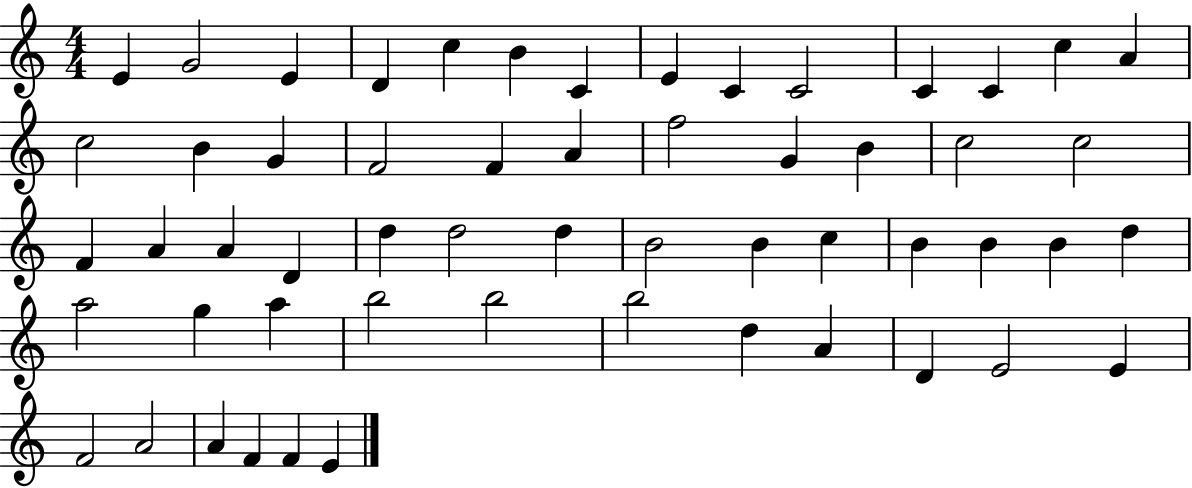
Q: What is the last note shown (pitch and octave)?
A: E4